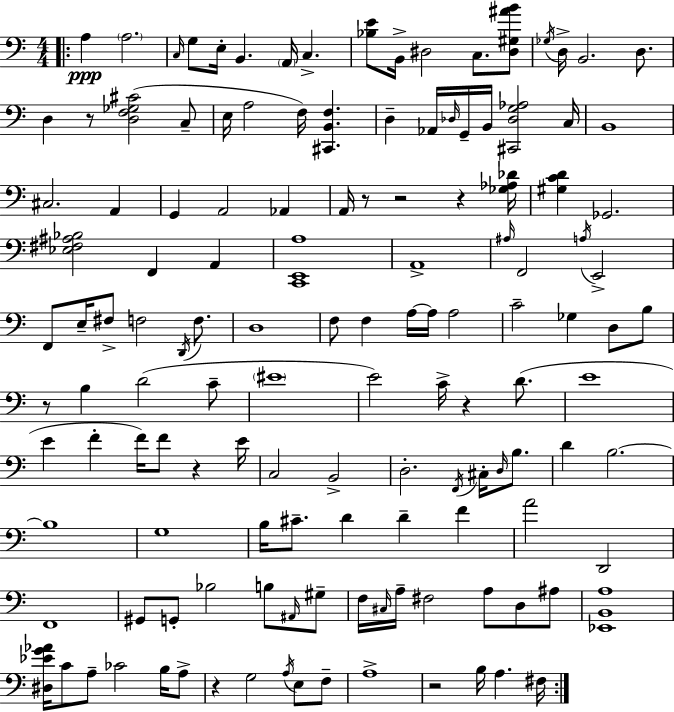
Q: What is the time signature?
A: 4/4